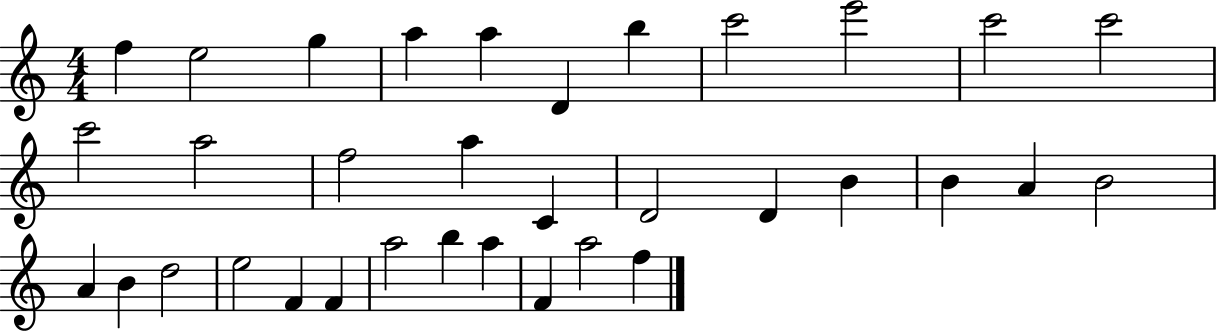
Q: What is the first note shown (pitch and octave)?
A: F5